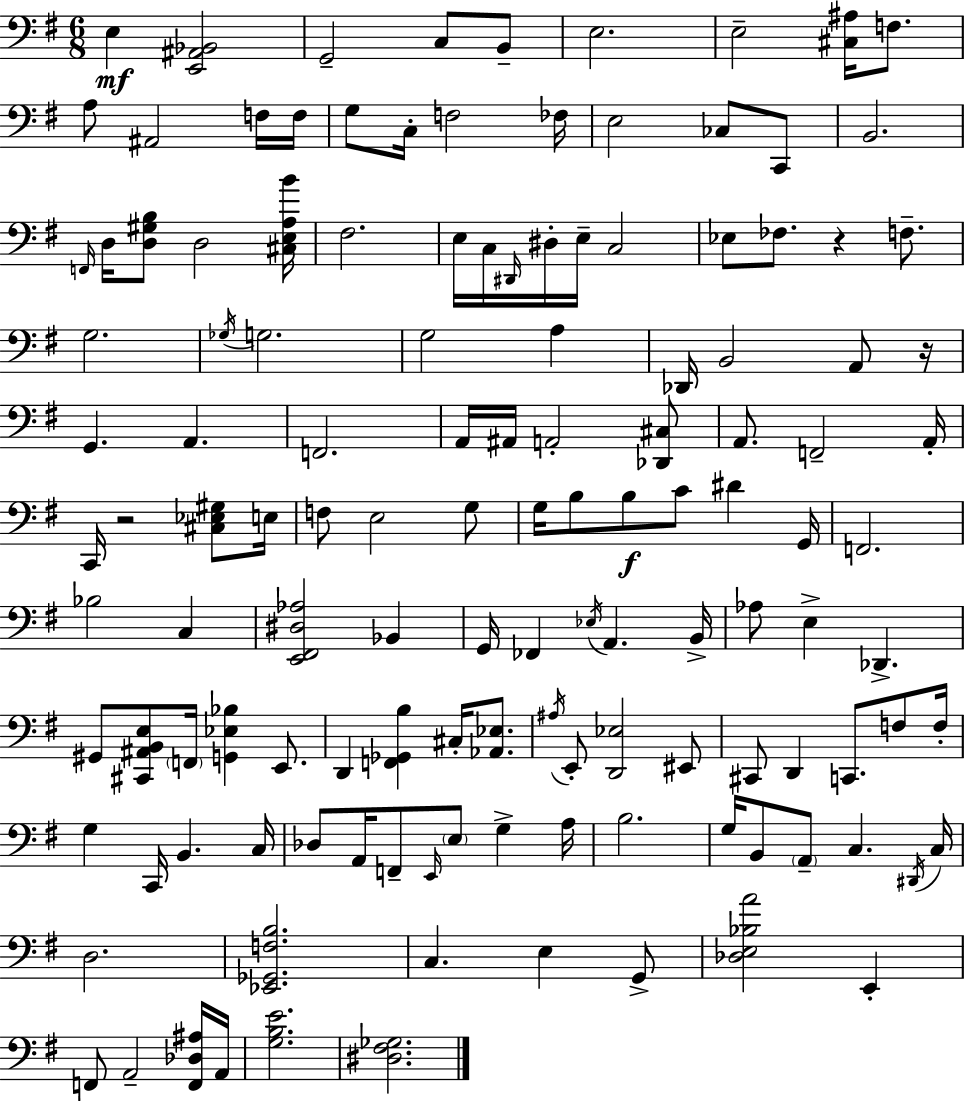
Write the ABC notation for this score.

X:1
T:
M:6/8
L:1/8
K:Em clef=bass
!mf!E,2 [E,,^A,,_B,,]4 | !tenuto!G,,4 C, !tenuto!B,, | E,6 | !tenuto!E,4 [^C,^A,]/2 =F,3/2 |
A, ^A,,4 =F,/2 =F,/2 | G, .C,/2 =F,4 _F,/2 | E,4 _C, =C,, | B,,6 |
{=F,,/2} D,/2 [D,^G,B,] D,4 [^C,E,A,B]/2 | F,6 | E,/2 C,/2 {^D,,/2} .^D,/2 !tenuto!E,/2 C,4 | _E, _F,3/2 z2 !tenuto!=F,3/2 |
G,6 | {/_G,/2} =G,6 | G,4 A,2 | _D,,/2 B,,4 A,, z/2 |
G,,3 A,,3 | =F,,6 | A,,/2 ^A,,/2 .=A,,4 [_D,,^C,] | A,,3/2 !tenuto!=F,,4 .A,,/2 |
C,,/2 z4 [^C,_E,^G,] =E,/2 | =F, E,4 G, | G,/2 B, !f!B, C ^D2 G,,/2 | =F,,6 |
_B,4 C,2 | [E,,F,,^D,_A,]4 _B,,2 | G,,/2 _F,,2 {/_E,/2} A,,3 !accent!B,,/2 | _A, !accent!E,2 !accent!_D,,3 |
^G,, [^C,,^A,,B,,E,] =F,,/2 [=G,,_E,_B,]2 =E,,3/2 | D,,2 [=F,,_G,,B,]2 .^C,/2 [_A,,_E,]3/2 | {/^A,/2} .E,, [D,,_E,]4 ^E,, | ^C,, D,,2 =C,,3/2 =F, .=F,/2 |
G,2 C,,/2 B,,3 C,/2 | _D, A,,/2 !tenuto!=F,, {E,,/2} E, !accent!G,2 A,/2 | B,6 | G,/2 B,, !tenuto!A,, C,3 {/^D,,/2} C,/2 |
D,6 | [_E,,_G,,=F,B,]6 | C,3 E,2 !accent!G,, | [_D,E,_B,A]4 .E,,2 |
=F,, !tenuto!A,,4 [=F,,_D,^A,]/2 =A,,/2 | [G,B,E]6 | [^D,F,_G,]6 |]